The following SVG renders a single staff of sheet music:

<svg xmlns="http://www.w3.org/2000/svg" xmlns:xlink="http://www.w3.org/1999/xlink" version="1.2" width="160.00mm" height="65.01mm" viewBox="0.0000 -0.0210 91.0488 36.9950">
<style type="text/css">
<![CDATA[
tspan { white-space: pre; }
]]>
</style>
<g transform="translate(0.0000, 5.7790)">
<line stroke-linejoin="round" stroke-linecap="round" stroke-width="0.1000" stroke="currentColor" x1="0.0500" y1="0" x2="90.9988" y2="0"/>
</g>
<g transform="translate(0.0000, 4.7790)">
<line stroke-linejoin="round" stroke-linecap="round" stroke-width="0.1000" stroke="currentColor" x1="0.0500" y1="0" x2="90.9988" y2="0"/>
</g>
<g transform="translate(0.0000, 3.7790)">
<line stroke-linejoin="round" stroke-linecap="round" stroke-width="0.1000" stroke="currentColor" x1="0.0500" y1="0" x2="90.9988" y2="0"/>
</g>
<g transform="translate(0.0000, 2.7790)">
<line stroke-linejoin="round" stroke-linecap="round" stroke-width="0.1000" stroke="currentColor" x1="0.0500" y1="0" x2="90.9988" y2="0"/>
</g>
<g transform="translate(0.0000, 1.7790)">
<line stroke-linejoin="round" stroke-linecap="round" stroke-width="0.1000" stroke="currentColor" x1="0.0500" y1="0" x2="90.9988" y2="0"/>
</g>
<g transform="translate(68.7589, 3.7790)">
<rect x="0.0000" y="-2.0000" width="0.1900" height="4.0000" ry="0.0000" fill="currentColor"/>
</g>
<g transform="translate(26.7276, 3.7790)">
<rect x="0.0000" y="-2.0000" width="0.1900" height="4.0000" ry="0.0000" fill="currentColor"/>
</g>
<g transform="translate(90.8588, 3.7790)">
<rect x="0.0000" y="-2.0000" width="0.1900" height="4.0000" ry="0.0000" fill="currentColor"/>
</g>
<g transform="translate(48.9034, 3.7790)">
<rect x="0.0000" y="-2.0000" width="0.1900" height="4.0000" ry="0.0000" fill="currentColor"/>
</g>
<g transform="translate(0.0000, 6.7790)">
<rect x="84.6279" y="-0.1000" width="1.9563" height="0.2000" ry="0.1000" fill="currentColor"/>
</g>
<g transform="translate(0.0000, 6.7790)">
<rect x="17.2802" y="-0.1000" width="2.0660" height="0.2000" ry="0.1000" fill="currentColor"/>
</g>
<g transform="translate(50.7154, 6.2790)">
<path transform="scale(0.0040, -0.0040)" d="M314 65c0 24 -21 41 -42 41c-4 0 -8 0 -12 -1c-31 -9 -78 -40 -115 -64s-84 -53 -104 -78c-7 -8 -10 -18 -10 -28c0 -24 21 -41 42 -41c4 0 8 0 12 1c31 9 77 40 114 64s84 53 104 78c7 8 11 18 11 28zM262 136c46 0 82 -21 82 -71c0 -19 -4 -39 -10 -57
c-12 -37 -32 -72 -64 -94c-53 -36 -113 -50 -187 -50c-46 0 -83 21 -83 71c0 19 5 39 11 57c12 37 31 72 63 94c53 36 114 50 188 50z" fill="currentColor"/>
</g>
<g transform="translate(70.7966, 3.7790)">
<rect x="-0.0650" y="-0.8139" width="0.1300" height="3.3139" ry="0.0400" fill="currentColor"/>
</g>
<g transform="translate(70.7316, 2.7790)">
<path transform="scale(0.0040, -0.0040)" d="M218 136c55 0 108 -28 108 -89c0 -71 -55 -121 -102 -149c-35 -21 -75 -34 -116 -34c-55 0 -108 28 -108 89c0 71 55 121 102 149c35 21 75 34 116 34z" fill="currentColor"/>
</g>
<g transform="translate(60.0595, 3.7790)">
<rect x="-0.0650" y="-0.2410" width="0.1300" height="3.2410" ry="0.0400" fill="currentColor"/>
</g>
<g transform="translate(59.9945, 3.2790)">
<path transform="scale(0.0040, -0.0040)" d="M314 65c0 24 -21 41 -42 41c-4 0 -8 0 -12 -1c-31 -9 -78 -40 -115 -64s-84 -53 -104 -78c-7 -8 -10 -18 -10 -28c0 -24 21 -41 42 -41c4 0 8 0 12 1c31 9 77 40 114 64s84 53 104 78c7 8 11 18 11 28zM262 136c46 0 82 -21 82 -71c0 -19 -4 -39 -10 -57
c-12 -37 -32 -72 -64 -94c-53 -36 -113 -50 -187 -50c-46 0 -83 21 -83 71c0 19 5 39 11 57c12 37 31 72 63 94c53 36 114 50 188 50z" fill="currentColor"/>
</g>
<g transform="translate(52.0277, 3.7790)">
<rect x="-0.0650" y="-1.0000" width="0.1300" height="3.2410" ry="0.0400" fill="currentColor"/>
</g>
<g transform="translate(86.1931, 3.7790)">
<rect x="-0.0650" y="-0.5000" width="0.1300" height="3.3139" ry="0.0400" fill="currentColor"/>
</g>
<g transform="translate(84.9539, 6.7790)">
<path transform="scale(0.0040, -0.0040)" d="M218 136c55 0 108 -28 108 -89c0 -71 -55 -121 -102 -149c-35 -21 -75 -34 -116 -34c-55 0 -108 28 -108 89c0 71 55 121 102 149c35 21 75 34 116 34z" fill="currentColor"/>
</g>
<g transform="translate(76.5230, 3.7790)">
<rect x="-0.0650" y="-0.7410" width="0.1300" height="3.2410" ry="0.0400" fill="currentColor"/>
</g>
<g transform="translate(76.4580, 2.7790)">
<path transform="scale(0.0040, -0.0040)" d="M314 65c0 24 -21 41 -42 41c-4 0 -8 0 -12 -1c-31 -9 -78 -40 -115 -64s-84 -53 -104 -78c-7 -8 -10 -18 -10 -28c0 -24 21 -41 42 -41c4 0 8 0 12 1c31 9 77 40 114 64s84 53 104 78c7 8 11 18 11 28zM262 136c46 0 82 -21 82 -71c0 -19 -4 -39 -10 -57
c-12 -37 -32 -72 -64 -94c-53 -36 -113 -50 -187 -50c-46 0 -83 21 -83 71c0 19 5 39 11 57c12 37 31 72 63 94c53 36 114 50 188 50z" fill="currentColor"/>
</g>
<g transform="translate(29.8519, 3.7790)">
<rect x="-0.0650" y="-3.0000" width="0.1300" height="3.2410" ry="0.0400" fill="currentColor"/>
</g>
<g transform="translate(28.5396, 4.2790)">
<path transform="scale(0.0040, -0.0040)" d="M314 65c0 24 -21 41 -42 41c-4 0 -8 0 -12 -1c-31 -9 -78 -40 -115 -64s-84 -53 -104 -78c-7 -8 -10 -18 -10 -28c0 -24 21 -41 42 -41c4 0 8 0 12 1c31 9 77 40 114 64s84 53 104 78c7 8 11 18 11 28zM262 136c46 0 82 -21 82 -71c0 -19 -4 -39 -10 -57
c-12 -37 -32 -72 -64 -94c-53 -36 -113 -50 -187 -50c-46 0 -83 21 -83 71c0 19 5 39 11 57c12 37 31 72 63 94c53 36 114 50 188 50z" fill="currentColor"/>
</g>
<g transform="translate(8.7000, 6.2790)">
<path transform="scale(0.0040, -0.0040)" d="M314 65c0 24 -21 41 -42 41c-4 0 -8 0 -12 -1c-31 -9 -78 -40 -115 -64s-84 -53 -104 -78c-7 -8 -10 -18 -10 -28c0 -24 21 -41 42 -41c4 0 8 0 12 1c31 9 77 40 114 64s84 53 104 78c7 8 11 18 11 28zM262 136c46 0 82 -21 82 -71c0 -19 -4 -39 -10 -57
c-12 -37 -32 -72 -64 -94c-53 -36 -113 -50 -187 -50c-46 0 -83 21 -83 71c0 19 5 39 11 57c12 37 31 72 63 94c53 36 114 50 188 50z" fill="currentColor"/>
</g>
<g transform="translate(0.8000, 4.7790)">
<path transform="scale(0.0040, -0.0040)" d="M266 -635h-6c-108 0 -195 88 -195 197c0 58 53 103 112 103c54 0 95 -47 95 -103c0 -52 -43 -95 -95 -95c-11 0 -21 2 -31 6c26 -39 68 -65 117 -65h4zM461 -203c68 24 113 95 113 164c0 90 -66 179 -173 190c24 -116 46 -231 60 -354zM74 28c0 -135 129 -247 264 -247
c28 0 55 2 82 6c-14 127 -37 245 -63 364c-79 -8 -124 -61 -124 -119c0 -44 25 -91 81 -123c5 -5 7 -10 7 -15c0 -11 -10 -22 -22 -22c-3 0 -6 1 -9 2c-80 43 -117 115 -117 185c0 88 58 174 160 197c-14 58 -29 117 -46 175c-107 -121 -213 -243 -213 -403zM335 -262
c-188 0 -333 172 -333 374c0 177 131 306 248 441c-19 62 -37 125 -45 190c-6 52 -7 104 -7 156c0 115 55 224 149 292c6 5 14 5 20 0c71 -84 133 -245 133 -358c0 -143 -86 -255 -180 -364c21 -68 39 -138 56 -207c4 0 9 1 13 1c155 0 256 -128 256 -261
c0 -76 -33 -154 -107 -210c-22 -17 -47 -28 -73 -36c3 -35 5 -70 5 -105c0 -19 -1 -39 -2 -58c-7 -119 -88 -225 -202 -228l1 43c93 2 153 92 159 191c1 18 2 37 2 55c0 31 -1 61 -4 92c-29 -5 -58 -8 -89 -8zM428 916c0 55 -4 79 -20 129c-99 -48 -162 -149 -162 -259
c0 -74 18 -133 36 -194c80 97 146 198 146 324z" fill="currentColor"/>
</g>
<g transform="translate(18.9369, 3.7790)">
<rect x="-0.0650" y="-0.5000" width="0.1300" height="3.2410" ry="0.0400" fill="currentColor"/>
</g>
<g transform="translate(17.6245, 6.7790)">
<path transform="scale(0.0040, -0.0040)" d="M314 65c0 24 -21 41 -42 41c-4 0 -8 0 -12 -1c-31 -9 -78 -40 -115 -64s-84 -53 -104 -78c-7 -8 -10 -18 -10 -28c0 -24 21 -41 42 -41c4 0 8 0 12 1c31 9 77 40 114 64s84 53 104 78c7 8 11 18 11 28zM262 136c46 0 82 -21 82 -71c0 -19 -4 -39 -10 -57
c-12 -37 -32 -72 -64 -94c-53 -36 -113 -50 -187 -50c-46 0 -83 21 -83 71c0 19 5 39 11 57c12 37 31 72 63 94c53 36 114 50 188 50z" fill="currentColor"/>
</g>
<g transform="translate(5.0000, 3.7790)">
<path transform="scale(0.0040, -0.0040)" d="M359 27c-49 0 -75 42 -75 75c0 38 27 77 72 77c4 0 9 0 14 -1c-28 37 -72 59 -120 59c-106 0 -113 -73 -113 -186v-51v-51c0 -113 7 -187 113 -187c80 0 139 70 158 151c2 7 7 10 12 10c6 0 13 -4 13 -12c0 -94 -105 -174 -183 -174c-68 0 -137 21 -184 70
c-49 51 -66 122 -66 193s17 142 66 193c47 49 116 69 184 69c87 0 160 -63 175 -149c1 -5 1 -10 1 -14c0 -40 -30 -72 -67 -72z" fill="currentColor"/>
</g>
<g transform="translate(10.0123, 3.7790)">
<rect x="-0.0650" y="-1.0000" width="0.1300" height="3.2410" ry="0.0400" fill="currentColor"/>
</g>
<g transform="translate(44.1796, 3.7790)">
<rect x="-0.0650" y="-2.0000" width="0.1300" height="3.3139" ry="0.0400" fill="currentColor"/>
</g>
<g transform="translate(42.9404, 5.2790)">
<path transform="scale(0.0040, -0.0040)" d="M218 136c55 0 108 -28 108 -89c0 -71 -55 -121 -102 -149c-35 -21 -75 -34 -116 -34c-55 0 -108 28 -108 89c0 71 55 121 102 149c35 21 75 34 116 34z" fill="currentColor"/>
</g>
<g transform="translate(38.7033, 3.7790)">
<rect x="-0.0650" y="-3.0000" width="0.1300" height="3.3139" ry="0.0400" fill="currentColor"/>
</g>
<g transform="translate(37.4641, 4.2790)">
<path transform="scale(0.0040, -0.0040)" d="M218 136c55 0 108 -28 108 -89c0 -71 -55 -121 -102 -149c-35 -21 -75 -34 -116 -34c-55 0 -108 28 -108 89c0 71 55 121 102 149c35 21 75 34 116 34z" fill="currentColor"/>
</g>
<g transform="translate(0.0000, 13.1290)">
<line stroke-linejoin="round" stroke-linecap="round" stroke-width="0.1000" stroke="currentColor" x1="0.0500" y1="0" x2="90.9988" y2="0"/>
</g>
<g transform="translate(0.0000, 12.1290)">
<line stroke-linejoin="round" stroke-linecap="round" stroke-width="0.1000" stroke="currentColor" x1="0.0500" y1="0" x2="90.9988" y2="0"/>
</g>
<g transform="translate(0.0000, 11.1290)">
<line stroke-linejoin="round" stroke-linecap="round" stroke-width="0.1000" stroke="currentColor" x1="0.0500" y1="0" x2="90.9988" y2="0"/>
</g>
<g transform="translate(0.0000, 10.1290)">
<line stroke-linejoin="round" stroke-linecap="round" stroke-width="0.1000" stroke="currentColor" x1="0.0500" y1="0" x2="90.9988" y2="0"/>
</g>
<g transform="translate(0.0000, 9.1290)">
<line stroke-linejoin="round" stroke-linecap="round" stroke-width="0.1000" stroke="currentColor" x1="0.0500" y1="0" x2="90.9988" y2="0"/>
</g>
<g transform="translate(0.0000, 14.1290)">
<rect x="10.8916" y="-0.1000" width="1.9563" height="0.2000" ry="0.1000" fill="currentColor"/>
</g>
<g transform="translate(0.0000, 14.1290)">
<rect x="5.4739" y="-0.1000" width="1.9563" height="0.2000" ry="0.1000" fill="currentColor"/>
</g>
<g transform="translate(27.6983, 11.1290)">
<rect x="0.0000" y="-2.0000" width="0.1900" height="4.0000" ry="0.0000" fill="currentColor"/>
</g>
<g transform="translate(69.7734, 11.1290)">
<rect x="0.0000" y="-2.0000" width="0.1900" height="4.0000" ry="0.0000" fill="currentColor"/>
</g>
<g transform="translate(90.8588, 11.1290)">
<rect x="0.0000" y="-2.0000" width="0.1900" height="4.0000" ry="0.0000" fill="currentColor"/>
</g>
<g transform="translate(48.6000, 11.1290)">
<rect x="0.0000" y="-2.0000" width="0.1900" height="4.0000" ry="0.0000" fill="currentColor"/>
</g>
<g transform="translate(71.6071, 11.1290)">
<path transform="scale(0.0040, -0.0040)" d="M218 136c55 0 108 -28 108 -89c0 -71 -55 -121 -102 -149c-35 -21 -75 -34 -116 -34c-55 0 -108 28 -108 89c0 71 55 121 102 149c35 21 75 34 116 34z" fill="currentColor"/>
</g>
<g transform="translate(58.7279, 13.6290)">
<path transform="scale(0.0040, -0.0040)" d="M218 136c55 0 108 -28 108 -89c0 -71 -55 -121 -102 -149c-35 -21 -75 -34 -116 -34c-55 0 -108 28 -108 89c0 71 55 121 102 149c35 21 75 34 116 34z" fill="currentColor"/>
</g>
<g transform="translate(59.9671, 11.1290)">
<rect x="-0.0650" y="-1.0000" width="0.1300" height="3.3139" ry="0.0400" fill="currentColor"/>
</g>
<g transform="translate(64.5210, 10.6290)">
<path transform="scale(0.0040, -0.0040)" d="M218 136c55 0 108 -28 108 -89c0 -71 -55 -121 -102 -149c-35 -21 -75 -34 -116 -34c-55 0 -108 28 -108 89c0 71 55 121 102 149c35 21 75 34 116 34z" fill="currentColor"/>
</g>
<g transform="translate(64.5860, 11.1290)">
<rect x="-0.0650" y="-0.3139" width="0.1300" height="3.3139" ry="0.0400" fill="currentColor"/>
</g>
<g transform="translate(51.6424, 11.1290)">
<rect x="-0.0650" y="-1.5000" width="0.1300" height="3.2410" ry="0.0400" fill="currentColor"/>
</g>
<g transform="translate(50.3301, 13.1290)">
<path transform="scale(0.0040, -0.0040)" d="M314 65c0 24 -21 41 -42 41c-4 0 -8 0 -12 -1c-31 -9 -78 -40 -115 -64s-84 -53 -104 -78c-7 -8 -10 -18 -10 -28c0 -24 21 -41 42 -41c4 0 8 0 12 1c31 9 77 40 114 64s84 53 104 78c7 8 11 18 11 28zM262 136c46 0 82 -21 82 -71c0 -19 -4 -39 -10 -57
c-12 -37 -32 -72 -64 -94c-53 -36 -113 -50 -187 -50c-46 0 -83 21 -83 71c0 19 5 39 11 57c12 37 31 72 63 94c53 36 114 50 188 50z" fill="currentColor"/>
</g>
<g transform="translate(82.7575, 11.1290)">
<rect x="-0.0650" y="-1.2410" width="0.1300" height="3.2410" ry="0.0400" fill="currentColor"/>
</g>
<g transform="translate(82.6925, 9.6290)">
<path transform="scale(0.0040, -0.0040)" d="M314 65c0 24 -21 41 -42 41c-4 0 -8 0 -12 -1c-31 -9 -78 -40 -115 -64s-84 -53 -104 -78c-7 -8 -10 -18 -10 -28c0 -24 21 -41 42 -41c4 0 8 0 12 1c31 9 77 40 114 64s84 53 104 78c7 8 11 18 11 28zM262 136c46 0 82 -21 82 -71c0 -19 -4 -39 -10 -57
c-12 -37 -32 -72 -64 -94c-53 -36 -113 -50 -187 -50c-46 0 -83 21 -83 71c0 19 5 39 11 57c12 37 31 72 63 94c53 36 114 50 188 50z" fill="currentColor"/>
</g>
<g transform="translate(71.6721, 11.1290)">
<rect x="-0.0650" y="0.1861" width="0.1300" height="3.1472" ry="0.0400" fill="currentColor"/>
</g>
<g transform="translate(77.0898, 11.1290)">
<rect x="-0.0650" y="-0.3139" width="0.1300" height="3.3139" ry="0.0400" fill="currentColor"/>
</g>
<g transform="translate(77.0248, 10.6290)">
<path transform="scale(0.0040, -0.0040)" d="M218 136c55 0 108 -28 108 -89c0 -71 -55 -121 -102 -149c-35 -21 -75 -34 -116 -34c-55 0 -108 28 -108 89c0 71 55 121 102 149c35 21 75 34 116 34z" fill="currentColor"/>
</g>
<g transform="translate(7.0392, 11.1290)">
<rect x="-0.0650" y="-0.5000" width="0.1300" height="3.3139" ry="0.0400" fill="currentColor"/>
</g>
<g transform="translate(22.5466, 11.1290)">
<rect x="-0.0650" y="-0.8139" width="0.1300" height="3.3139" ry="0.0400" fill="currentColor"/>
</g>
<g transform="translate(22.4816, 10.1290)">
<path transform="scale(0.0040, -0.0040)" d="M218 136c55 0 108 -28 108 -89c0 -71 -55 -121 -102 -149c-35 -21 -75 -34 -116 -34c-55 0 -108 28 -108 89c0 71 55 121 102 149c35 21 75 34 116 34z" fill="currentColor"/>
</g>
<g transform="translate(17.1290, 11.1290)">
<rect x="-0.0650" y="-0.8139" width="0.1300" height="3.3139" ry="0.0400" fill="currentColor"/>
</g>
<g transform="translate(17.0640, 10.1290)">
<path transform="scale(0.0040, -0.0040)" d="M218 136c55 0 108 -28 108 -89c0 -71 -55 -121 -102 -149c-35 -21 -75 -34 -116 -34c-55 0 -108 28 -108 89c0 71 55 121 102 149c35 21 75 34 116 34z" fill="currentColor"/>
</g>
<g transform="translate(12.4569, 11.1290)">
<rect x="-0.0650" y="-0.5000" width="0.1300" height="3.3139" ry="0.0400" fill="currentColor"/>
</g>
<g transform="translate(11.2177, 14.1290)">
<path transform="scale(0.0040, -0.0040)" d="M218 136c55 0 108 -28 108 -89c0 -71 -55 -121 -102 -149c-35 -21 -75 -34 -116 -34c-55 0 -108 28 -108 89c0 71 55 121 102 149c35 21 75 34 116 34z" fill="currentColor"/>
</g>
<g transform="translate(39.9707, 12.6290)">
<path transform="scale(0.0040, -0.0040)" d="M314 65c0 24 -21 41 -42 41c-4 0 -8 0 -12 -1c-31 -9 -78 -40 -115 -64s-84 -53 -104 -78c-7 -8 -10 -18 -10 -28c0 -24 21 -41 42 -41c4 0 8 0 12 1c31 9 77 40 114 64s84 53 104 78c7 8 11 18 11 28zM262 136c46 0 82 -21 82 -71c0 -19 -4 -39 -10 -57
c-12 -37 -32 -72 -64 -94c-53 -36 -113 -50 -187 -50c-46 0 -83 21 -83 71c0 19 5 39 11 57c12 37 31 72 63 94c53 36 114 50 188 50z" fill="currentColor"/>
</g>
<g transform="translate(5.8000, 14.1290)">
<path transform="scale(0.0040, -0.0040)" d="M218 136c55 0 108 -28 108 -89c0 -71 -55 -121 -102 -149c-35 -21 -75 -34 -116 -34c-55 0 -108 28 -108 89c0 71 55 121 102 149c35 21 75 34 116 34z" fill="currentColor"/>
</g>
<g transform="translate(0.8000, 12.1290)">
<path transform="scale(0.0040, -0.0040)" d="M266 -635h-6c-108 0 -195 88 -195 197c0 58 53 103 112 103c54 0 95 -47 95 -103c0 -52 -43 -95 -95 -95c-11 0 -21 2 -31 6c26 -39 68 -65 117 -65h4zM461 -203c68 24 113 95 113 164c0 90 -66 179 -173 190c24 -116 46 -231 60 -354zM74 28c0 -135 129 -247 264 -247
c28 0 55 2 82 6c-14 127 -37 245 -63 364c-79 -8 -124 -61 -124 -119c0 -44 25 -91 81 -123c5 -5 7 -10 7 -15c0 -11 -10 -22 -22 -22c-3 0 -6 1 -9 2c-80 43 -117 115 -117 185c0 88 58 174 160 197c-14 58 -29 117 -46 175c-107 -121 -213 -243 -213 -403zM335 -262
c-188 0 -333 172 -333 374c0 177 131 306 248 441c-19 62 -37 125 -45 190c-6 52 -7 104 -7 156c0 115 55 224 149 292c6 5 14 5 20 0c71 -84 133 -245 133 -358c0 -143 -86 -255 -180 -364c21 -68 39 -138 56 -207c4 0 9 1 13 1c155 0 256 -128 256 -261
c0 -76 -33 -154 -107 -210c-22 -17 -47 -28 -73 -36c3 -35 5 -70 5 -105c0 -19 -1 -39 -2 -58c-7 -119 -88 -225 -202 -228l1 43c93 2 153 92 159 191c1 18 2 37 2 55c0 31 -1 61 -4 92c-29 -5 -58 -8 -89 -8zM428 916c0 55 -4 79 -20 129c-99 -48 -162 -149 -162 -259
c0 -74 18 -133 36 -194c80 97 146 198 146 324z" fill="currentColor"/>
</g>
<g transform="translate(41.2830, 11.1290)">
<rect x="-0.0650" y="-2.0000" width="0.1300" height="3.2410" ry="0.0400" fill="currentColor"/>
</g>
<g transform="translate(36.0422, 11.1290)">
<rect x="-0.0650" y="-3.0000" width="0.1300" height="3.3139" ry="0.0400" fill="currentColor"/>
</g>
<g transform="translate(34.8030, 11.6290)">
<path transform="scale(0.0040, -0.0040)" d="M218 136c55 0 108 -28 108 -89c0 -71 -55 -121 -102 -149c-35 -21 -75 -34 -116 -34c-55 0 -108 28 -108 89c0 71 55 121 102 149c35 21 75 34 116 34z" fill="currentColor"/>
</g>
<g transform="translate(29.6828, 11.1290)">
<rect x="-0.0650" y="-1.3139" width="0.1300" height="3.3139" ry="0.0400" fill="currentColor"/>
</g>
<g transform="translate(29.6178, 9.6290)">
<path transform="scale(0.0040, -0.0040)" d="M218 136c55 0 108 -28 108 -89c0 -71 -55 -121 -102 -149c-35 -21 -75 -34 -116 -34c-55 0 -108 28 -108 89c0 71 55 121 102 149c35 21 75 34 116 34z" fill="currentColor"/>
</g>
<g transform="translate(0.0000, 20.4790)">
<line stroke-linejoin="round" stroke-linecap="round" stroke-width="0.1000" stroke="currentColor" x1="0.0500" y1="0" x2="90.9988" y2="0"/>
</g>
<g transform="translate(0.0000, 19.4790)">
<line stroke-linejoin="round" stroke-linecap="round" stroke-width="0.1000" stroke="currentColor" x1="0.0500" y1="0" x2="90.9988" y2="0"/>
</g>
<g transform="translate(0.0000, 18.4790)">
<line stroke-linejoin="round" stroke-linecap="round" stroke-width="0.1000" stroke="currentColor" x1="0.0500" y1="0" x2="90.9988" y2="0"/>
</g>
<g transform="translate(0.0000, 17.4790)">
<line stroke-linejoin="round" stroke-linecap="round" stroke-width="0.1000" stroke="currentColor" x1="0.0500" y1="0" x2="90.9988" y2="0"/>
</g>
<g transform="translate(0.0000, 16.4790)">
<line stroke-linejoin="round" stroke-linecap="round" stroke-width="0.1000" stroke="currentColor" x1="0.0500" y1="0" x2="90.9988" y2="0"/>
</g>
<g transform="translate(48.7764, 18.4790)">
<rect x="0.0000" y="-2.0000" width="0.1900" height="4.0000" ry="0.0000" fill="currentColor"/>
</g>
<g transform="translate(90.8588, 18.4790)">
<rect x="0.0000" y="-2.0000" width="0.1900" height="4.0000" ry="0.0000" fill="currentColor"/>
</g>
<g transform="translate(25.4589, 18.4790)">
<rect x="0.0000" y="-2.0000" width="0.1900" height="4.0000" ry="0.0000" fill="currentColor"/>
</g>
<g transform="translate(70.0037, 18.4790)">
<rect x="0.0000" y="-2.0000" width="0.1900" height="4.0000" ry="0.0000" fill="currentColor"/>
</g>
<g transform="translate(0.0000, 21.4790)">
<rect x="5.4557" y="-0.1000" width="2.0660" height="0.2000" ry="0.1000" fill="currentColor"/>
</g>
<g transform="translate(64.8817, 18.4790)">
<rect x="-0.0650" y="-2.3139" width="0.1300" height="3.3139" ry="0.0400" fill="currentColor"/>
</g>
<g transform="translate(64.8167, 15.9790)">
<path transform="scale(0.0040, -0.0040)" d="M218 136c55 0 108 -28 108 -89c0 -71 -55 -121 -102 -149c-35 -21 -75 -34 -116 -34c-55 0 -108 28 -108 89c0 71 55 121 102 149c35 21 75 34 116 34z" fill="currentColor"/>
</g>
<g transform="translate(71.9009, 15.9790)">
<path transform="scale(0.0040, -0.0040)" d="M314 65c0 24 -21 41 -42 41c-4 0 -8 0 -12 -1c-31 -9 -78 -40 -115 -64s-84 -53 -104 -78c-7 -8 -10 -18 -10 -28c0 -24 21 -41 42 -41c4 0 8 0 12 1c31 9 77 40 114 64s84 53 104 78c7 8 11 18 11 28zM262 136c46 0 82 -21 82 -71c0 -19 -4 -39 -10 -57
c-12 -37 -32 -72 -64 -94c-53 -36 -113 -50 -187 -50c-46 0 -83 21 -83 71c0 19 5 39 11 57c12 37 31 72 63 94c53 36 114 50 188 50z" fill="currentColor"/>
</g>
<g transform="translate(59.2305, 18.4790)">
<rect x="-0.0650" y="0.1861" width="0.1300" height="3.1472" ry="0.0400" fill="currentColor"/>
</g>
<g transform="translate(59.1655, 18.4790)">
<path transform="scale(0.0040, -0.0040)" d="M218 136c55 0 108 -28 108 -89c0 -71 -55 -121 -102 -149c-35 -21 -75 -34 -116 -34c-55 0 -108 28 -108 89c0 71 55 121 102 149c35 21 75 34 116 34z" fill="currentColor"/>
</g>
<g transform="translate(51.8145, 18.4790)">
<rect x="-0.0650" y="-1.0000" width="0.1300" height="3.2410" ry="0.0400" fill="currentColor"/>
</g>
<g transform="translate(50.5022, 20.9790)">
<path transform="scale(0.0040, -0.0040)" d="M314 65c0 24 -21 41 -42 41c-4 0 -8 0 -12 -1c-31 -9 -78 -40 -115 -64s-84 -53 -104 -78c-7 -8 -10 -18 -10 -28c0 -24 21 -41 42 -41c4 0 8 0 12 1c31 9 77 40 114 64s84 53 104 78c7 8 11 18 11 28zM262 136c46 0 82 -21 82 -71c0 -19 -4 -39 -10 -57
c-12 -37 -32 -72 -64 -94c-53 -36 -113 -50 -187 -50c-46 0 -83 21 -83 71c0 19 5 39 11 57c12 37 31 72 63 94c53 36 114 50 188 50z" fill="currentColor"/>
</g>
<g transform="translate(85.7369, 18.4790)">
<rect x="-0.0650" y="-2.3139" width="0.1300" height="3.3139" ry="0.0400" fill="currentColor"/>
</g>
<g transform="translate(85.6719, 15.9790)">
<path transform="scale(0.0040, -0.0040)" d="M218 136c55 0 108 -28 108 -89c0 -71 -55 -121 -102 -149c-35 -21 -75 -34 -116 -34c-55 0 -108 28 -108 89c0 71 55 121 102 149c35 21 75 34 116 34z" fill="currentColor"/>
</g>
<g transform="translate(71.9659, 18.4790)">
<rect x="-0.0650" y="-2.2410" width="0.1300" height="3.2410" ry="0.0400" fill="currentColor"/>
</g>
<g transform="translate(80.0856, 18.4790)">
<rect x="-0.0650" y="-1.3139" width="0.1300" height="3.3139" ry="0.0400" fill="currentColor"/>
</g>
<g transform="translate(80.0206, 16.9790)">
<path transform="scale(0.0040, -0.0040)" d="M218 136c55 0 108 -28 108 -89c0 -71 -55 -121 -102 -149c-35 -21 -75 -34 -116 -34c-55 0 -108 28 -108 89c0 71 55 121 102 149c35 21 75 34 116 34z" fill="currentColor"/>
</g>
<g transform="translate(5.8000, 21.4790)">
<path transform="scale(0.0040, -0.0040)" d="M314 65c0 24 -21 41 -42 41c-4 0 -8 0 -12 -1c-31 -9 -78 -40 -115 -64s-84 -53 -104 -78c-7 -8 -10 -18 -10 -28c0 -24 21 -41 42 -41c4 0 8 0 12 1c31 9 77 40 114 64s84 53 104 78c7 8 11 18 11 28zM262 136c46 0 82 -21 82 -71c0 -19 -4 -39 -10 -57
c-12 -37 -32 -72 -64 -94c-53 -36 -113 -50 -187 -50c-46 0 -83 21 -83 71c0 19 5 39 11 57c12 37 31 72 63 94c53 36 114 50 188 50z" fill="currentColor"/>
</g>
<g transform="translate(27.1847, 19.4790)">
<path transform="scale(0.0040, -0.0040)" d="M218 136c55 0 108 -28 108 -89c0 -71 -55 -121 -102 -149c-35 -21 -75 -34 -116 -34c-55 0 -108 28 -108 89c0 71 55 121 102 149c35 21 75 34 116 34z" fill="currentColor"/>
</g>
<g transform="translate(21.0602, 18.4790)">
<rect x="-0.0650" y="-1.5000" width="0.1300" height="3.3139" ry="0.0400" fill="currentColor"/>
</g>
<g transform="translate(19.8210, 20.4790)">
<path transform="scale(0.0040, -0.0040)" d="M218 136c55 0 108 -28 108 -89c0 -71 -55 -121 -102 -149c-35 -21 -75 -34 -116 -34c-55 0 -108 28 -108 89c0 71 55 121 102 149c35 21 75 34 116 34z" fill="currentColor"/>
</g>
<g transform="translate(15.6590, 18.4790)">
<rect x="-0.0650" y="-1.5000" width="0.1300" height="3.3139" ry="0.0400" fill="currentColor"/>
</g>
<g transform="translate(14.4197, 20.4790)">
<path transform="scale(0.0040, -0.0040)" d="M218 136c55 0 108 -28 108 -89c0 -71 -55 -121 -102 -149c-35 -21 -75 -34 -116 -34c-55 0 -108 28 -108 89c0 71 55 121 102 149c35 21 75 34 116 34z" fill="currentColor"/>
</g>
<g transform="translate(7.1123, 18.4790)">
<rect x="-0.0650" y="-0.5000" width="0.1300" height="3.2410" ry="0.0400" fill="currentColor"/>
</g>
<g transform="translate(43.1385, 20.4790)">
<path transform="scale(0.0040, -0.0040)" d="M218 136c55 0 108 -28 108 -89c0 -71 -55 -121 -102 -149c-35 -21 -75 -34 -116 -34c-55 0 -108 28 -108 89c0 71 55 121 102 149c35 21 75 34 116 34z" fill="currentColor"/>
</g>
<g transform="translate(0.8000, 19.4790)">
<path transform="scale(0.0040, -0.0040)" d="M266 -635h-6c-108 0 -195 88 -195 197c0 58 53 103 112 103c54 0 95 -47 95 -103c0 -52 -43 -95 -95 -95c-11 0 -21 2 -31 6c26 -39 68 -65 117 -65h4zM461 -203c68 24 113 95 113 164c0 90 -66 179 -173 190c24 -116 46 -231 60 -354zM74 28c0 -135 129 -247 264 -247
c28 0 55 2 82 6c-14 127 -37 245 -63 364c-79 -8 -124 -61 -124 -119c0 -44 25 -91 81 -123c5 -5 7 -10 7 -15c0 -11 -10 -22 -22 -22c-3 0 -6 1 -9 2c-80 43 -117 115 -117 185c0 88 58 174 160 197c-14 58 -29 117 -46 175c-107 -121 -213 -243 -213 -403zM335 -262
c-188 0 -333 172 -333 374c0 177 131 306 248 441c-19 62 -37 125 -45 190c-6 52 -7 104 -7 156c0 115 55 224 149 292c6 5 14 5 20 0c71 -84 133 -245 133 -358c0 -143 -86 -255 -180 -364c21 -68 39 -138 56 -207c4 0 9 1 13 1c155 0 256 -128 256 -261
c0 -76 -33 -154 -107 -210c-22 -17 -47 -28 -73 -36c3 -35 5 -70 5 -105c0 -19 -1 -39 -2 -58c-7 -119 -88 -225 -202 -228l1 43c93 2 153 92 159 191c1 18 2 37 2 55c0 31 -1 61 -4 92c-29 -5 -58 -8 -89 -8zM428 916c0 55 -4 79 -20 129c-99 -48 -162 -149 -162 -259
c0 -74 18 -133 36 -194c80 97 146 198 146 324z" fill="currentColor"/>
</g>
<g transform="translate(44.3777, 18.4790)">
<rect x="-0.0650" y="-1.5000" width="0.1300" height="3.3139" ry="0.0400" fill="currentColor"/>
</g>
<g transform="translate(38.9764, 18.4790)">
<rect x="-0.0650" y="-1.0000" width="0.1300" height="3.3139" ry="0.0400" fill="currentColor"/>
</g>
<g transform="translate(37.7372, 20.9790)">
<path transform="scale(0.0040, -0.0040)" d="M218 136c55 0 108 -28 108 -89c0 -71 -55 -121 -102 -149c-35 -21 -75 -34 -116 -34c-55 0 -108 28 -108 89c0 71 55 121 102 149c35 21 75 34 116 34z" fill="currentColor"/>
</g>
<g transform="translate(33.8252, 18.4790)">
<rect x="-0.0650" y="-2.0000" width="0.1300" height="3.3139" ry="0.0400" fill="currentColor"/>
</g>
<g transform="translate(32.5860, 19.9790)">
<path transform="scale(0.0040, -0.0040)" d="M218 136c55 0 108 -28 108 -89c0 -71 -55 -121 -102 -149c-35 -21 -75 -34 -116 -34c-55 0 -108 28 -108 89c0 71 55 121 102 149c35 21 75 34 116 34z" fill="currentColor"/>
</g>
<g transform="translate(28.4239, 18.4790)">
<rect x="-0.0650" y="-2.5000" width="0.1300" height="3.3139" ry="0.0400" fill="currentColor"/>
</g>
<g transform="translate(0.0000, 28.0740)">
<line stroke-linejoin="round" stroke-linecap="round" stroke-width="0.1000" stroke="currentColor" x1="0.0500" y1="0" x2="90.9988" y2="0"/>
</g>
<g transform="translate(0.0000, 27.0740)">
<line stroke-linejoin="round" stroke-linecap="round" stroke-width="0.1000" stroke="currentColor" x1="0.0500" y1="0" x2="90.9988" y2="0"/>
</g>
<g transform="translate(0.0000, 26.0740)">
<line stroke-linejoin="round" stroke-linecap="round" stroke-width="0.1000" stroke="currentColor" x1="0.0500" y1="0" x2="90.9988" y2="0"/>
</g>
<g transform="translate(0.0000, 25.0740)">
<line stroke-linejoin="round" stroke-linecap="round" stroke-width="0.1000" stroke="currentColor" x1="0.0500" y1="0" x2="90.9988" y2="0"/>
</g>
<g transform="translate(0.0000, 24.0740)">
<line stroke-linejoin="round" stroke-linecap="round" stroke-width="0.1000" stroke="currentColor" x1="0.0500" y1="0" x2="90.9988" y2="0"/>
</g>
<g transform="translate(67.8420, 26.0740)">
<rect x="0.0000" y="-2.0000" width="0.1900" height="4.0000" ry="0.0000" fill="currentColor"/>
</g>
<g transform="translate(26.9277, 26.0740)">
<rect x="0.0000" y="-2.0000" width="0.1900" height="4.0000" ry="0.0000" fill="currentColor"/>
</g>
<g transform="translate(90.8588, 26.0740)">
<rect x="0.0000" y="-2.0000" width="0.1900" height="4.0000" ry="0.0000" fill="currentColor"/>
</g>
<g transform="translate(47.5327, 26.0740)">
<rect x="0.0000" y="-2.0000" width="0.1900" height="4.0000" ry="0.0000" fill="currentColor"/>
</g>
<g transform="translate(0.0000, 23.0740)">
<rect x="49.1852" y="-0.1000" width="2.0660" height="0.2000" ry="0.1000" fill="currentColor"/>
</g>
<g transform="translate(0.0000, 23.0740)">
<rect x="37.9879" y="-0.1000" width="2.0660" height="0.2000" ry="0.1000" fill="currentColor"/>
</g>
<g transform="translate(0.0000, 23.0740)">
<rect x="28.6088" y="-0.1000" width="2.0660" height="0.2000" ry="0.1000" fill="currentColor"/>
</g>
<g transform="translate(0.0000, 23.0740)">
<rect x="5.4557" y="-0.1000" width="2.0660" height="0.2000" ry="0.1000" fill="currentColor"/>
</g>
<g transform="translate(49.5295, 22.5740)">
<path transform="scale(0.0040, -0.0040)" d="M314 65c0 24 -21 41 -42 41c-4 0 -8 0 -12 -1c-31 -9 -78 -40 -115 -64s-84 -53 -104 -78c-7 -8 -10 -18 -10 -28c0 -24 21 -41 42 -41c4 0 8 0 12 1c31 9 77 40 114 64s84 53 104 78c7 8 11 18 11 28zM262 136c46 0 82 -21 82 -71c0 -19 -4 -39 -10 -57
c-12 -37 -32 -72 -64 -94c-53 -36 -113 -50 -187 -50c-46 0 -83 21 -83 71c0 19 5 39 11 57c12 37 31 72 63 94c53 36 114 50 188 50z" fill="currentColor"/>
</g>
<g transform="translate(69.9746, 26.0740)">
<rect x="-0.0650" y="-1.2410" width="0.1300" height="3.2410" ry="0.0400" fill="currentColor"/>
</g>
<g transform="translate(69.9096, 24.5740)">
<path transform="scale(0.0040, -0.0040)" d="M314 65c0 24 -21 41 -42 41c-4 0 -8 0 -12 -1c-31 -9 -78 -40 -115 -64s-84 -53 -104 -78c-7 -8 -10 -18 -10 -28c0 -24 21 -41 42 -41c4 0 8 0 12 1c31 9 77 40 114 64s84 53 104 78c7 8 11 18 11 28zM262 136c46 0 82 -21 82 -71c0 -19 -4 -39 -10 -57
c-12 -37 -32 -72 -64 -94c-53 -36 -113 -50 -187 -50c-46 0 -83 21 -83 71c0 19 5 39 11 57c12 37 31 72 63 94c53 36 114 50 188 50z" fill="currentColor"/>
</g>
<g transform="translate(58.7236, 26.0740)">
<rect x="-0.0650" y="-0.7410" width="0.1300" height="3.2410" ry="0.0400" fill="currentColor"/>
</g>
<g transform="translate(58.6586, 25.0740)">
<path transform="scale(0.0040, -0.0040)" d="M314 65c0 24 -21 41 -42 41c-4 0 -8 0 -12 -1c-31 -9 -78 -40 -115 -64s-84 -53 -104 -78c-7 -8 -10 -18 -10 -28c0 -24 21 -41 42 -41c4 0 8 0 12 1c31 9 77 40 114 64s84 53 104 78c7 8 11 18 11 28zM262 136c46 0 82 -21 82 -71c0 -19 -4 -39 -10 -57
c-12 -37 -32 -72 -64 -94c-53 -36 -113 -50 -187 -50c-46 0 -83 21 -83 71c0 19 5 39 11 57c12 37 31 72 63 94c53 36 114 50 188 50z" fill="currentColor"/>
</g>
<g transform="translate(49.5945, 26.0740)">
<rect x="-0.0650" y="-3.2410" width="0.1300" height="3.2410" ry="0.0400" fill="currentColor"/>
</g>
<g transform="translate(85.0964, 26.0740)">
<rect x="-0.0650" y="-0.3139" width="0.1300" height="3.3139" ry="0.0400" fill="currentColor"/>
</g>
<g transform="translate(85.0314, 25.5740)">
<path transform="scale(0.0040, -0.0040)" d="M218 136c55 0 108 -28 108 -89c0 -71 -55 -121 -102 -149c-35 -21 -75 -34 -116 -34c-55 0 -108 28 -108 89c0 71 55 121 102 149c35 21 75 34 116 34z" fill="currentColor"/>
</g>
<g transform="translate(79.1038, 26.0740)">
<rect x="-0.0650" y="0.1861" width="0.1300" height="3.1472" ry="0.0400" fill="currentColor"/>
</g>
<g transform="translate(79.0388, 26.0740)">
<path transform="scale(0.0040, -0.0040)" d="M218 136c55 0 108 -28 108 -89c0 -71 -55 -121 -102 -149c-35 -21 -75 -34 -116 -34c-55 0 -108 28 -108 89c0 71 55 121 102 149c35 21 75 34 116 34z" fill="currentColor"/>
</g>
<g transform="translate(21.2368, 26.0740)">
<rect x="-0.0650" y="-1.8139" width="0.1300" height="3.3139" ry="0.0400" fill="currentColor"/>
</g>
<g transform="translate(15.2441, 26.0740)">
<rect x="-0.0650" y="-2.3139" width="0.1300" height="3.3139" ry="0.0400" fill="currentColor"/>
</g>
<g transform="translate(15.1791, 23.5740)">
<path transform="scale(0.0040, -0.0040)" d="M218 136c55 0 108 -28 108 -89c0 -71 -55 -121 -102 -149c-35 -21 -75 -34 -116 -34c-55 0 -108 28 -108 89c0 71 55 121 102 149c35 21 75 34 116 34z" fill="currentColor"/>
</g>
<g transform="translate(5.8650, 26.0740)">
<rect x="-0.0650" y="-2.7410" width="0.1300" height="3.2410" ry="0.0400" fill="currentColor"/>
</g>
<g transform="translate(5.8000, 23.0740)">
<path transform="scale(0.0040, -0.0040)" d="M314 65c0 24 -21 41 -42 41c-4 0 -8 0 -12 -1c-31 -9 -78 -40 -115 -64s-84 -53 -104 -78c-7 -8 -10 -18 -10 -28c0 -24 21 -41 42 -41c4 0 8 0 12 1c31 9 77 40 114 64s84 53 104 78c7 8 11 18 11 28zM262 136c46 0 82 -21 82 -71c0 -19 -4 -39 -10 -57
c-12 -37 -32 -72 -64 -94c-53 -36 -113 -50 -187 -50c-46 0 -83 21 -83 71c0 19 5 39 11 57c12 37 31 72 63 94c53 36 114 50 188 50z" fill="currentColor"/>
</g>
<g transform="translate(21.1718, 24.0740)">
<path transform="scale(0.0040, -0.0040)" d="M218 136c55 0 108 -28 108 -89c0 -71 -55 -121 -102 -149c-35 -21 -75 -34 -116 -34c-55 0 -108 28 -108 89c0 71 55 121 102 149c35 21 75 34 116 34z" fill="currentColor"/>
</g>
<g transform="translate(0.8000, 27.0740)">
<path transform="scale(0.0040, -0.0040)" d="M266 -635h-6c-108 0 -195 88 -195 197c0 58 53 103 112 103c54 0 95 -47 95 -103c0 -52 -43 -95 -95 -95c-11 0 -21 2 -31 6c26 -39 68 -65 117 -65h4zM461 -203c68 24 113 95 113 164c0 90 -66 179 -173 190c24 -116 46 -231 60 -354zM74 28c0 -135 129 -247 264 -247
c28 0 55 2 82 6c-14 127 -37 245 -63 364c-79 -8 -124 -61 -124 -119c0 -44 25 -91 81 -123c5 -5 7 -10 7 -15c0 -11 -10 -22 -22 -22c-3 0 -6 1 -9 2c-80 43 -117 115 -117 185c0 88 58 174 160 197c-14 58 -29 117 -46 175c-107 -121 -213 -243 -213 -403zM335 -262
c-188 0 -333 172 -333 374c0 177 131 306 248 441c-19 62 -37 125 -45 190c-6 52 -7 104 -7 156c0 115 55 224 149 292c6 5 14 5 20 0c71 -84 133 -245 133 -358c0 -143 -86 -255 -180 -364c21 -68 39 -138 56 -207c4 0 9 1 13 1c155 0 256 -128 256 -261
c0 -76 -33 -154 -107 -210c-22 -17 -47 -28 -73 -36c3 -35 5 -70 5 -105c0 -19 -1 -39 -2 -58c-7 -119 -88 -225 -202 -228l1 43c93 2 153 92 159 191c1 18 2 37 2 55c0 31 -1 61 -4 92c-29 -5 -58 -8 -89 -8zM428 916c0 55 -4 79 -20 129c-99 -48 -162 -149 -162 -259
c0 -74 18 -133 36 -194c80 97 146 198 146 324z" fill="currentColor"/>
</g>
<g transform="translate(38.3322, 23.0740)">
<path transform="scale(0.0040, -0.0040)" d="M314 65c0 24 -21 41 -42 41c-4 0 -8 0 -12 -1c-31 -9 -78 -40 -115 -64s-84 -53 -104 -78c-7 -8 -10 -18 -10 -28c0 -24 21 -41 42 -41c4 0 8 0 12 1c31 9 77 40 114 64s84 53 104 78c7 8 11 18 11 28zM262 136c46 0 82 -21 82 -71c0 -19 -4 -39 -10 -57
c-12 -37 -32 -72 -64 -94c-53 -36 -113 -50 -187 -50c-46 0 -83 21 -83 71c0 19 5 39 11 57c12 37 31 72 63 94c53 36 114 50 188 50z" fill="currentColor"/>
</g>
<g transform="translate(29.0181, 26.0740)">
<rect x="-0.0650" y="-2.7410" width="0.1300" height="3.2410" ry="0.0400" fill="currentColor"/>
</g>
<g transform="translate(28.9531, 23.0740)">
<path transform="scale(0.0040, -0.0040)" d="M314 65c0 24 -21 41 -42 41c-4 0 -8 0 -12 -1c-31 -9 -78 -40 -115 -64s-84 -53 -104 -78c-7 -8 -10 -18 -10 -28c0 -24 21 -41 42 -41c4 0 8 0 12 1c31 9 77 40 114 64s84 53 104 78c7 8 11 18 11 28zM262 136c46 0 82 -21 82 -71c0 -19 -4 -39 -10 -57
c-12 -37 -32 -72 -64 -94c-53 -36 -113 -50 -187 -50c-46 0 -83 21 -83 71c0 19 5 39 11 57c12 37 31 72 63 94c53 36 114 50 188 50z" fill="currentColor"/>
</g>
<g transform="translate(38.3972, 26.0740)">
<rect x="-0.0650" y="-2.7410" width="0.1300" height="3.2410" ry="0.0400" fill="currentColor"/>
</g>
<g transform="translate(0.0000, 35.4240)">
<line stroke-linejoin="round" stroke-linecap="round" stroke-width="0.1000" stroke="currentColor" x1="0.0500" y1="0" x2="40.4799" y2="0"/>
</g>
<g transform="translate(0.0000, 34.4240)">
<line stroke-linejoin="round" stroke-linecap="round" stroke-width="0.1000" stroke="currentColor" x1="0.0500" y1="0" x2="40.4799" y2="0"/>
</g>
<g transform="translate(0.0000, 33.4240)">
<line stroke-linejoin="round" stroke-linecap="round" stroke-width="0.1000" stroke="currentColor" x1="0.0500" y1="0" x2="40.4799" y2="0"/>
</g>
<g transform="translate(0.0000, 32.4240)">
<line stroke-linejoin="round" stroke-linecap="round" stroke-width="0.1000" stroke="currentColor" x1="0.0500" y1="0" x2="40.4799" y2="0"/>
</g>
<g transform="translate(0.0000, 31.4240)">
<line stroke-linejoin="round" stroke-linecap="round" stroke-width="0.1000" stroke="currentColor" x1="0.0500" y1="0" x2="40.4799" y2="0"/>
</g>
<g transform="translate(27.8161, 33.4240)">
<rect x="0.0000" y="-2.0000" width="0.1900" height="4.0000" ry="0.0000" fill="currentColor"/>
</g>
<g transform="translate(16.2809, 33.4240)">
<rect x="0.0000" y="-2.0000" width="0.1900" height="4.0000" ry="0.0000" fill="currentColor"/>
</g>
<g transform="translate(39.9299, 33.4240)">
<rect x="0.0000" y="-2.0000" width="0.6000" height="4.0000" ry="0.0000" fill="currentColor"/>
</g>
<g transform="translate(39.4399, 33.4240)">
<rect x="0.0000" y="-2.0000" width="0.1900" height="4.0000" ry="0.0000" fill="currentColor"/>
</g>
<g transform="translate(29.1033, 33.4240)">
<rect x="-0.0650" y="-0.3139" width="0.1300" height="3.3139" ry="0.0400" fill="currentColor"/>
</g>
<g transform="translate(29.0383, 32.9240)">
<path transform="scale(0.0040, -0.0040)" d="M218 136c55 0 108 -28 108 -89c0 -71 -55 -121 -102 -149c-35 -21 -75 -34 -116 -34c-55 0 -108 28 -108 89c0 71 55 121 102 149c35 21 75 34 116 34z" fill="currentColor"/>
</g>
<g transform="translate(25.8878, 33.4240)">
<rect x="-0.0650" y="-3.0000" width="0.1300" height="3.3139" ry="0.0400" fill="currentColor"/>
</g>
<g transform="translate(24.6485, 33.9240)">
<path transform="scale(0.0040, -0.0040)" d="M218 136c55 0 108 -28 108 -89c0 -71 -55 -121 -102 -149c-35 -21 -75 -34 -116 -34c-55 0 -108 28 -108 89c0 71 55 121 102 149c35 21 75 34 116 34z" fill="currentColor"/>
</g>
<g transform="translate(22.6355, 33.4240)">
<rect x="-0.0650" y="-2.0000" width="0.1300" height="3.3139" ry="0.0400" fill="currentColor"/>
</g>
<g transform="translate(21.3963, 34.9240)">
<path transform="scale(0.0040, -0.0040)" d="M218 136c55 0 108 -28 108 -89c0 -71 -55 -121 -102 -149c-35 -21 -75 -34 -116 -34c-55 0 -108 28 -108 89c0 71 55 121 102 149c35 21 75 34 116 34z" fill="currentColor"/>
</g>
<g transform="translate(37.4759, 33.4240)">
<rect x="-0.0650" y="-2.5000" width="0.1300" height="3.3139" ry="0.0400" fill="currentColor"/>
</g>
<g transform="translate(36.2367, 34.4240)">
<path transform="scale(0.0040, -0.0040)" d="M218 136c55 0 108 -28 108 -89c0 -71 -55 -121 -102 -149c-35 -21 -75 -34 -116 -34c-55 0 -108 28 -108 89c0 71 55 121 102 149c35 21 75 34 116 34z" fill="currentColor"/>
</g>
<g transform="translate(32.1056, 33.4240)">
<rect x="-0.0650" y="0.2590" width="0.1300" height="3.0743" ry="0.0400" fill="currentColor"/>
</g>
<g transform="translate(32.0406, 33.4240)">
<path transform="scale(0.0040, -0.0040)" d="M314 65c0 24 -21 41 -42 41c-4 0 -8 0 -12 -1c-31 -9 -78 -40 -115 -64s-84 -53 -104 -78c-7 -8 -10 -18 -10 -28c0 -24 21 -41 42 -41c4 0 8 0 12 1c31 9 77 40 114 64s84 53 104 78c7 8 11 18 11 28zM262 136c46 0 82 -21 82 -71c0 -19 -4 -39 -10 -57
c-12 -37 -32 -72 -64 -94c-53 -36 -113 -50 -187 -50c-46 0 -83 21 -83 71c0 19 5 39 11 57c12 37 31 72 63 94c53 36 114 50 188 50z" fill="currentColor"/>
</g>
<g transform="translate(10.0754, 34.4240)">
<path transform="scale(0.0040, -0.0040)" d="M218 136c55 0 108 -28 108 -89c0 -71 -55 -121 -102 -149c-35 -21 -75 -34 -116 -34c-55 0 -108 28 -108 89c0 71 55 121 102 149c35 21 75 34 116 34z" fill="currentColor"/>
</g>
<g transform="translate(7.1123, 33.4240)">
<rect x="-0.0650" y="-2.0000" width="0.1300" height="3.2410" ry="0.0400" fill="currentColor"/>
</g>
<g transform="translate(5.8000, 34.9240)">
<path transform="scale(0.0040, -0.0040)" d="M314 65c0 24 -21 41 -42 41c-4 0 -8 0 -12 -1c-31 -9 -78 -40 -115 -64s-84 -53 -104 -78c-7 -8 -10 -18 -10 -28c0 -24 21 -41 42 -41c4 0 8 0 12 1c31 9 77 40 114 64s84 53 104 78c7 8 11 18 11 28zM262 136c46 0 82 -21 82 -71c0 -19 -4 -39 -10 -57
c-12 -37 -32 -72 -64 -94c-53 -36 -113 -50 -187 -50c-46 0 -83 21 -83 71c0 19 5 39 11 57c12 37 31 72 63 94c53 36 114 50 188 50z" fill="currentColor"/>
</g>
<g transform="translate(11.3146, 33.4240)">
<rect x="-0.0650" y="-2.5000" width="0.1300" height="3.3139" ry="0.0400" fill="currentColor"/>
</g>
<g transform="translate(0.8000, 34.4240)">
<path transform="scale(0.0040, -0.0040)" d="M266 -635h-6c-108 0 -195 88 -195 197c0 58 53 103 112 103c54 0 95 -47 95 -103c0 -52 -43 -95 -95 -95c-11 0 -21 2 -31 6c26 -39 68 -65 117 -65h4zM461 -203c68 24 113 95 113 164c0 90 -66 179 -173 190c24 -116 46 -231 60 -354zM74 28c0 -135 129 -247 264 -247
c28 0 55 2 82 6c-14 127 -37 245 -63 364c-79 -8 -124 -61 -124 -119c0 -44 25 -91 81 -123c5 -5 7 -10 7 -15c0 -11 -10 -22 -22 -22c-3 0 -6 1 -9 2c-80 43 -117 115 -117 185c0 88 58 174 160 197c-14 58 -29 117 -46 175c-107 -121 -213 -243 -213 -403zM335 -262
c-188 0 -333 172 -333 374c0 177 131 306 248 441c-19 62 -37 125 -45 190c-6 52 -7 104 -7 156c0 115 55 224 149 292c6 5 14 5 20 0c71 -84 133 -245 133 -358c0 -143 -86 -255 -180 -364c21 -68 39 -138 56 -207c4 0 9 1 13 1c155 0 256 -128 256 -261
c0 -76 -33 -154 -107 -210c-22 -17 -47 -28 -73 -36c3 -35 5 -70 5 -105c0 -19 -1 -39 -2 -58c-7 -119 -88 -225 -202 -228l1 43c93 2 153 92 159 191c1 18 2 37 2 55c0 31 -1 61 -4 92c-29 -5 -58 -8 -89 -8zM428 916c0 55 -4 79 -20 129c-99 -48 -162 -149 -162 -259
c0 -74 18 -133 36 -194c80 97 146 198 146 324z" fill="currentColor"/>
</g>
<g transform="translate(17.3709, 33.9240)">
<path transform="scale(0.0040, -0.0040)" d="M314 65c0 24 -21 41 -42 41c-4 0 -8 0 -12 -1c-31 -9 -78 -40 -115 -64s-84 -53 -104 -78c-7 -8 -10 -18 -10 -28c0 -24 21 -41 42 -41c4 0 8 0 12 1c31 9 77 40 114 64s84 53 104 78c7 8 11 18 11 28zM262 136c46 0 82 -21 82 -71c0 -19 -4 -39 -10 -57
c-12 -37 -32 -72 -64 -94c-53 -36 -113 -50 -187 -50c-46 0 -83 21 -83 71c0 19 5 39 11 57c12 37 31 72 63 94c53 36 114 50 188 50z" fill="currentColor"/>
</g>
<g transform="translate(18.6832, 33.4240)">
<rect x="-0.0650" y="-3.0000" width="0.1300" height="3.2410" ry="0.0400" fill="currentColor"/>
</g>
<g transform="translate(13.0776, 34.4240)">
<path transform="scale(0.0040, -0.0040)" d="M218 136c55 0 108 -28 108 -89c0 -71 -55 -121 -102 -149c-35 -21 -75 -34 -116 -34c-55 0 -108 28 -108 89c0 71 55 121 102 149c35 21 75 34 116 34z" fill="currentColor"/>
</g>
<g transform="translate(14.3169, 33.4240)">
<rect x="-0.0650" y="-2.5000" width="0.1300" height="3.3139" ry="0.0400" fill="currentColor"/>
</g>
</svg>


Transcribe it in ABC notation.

X:1
T:
M:C
L:1/8
K:C
D4 C4 | A4 A2 F2 | D4 c4 | d2 d4 C2 |
C2 C2 d2 d2 | e2 A2 F4 | E4 D2 c2 | B2 c2 e4 |
C4 E2 E2 | G2 F2 D2 E2 | D4 B2 g2 | g4 e2 g2 |
a4 g2 f2 | a4 a4 | b4 d4 | e4 B2 c2 |
F4 G2 G2 | A4 F2 A2 | c2 B4 G2 |]